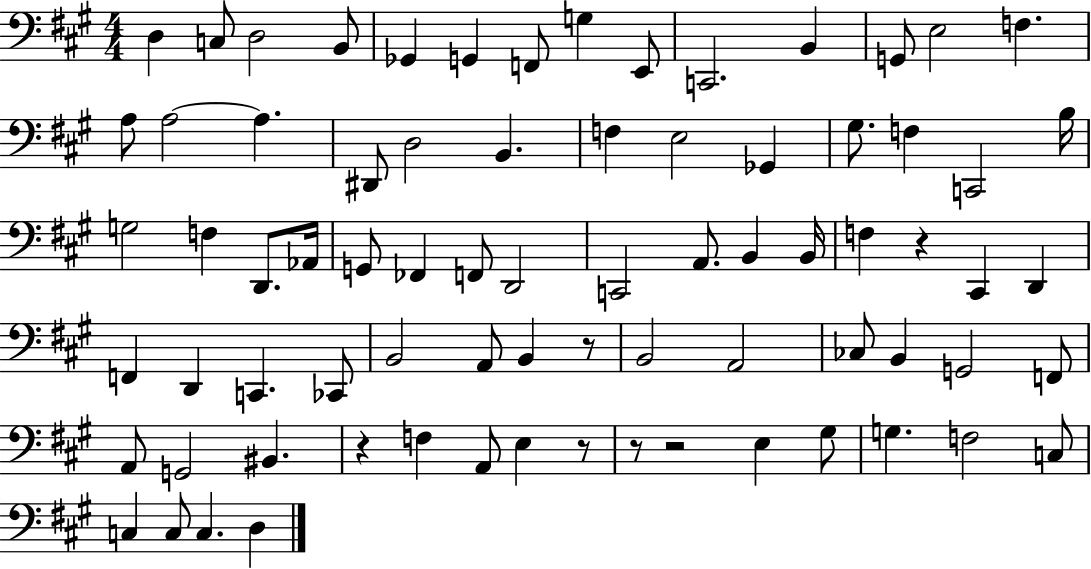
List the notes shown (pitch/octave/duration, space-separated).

D3/q C3/e D3/h B2/e Gb2/q G2/q F2/e G3/q E2/e C2/h. B2/q G2/e E3/h F3/q. A3/e A3/h A3/q. D#2/e D3/h B2/q. F3/q E3/h Gb2/q G#3/e. F3/q C2/h B3/s G3/h F3/q D2/e. Ab2/s G2/e Fb2/q F2/e D2/h C2/h A2/e. B2/q B2/s F3/q R/q C#2/q D2/q F2/q D2/q C2/q. Cb2/e B2/h A2/e B2/q R/e B2/h A2/h Cb3/e B2/q G2/h F2/e A2/e G2/h B#2/q. R/q F3/q A2/e E3/q R/e R/e R/h E3/q G#3/e G3/q. F3/h C3/e C3/q C3/e C3/q. D3/q